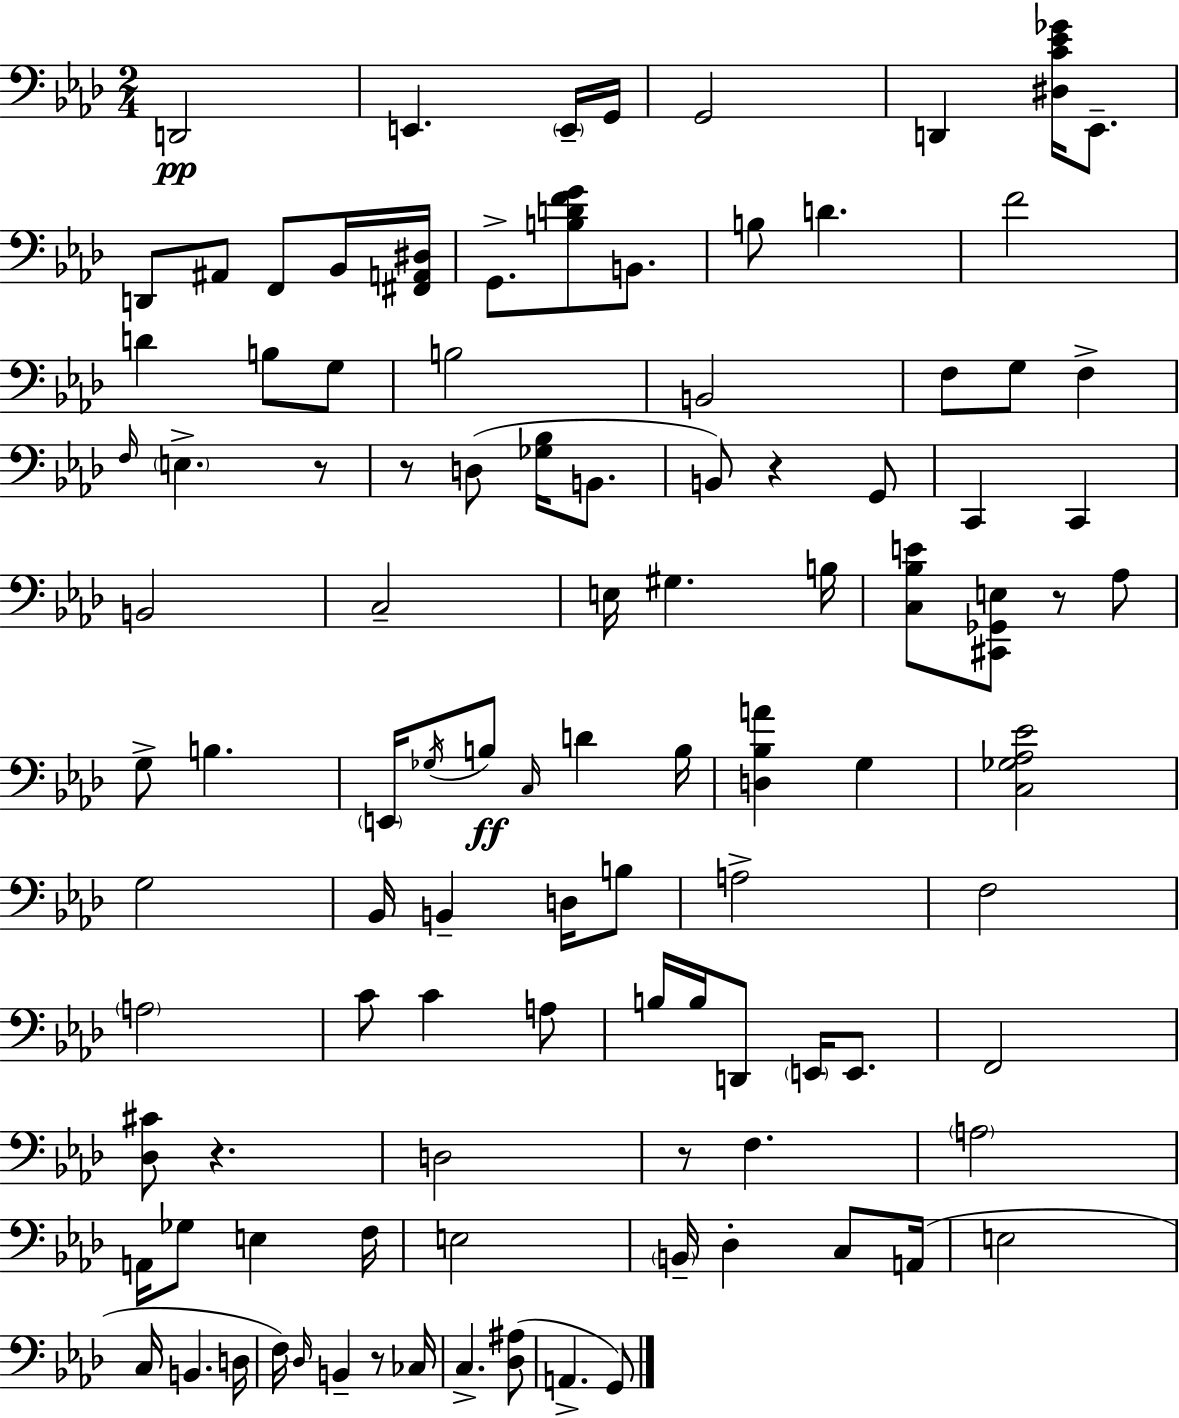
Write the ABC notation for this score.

X:1
T:
M:2/4
L:1/8
K:Fm clef=bass
!pp!=D,,4 | =E,,3 !tenuto!=E,,/2 G,,/2 | G,,4 | =D,,2 [^D,CE_G]/2 !tenuto!E,,3/2 |
=D,, ^A,, F,, B,,/2 [^F,,=A,,^D,]/2 | !accent!G,,3/2 [=B,=DFG] =B,,3/2 | =B, =D3 | F4 |
=D2 =B, G, | =B,4 | =B,,4 | F, G, !accent!F,2 |
{F,/2} !accent!=E,3 z | z (=D, [_G,B,]/2 =B,,3/2 | =B,,) z2 G,, | C,,2 C,,2 |
=B,,4 | !tenuto!C,4 | =E,/2 ^G,3 =B,/2 | [C,B,=E] [^C,,_G,,=E,] z A, |
!accent!G, =B,3 | =E,,/2 {/_G,/2} !ff!=B, {C,/2} =D2 =B,/2 | [=D,B,=A]2 G,2 | [C,_G,A,E]4 |
G,4 | B,,/2 !tenuto!=B,,2 =D,/2 =B, | !accent!=A,4 | F,4 |
=A,4 | C C2 =A, | =B,/2 =B,/2 =D,, =E,,/2 =E,,3/2 | F,,4 |
[D,^C] z3 | =D,4 | z F,3 | =A,4 |
=A,,/2 _G, =E,2 F,/2 | =E,4 | !tenuto!=B,,/2 .D,2 C, (=A,,/2 | =E,4 |
C,/2 =B,,3 =D,/2 | F,/2) {D,/2} !tenuto!=B,,2 z _C,/2 | !accent!C,3 ([D,^A,] | !accent!=A,,3 G,,) |]